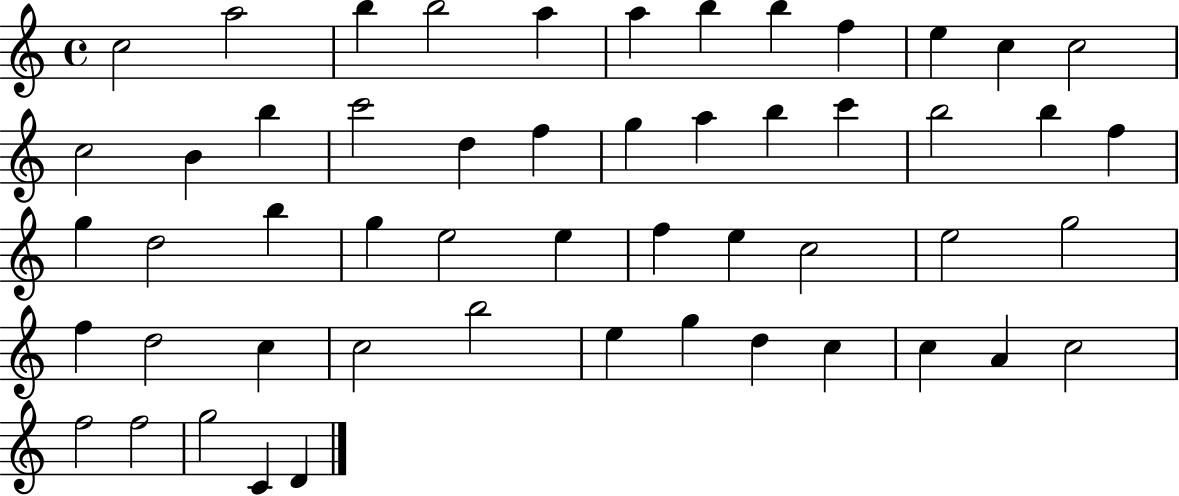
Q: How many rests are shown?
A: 0